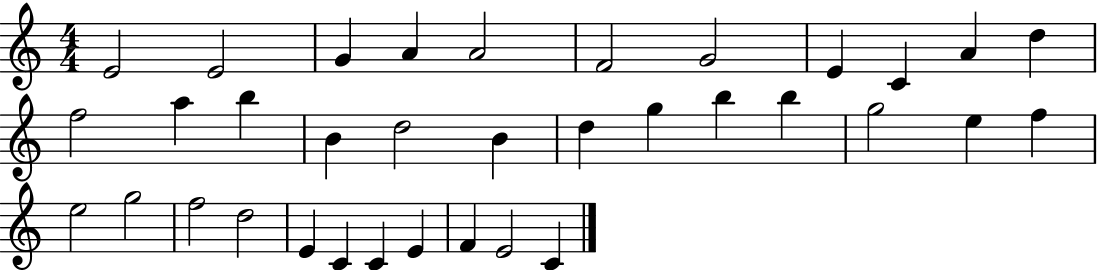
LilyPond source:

{
  \clef treble
  \numericTimeSignature
  \time 4/4
  \key c \major
  e'2 e'2 | g'4 a'4 a'2 | f'2 g'2 | e'4 c'4 a'4 d''4 | \break f''2 a''4 b''4 | b'4 d''2 b'4 | d''4 g''4 b''4 b''4 | g''2 e''4 f''4 | \break e''2 g''2 | f''2 d''2 | e'4 c'4 c'4 e'4 | f'4 e'2 c'4 | \break \bar "|."
}